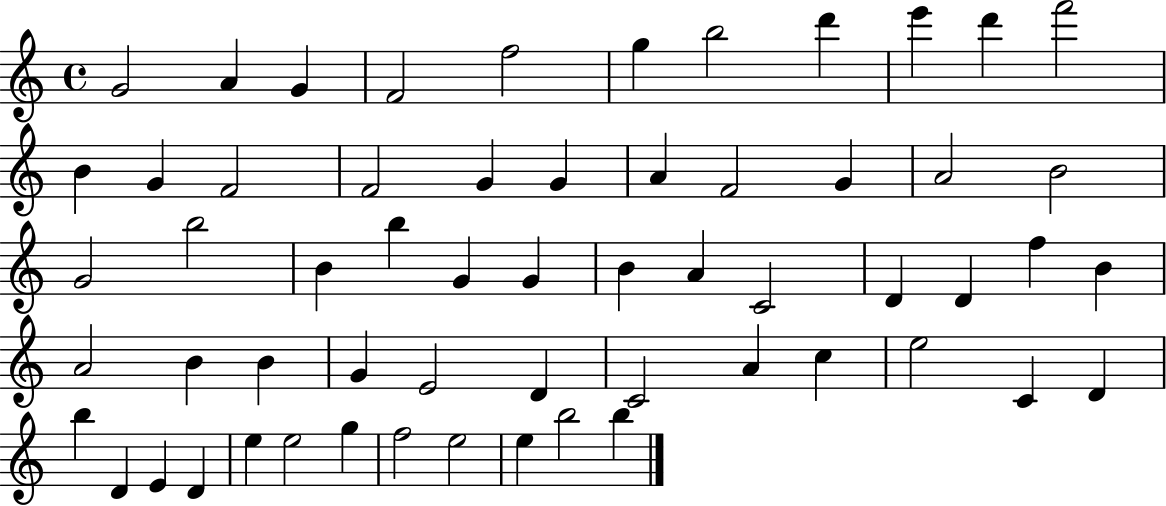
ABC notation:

X:1
T:
M:C
L:1/8
K:C
G4 A2 G2 | F4 f4 | g2 b4 d'2 | e'2 d'2 f'4 |
B2 G2 F4 | F4 G2 G2 | A2 F4 G2 | A4 B4 |
G4 b4 | B2 b2 G2 G2 | B2 A2 C4 | D2 D2 f2 B2 |
A4 B2 B2 | G2 E4 D2 | C4 A2 c2 | e4 C2 D2 |
b2 D2 E2 D2 | e2 e4 g2 | f4 e4 | e2 b4 b2 |]